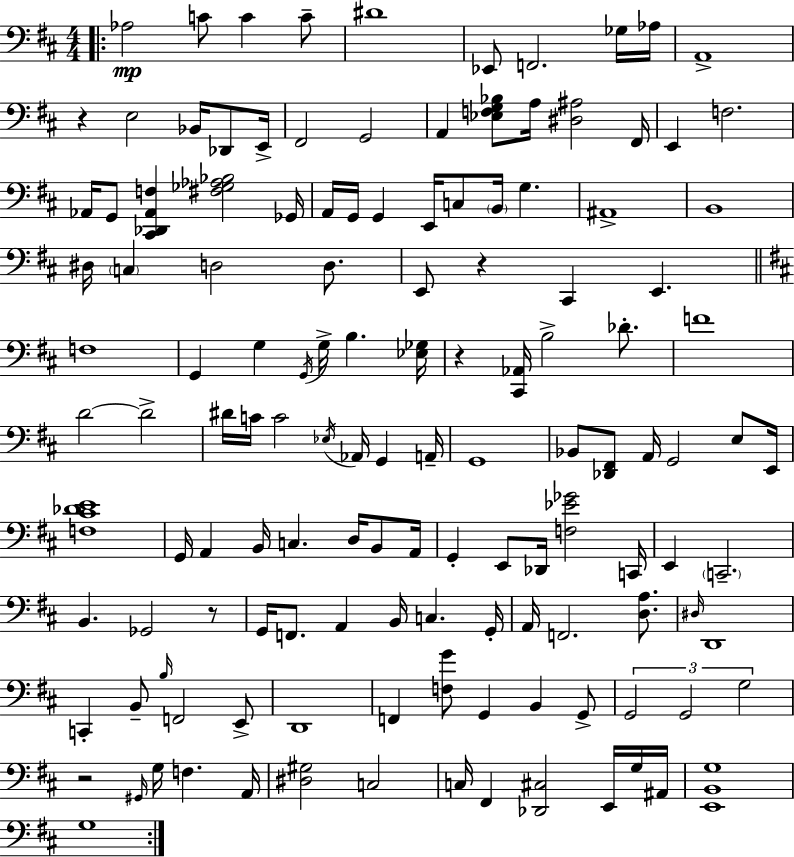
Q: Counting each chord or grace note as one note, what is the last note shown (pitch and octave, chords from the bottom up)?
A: G3